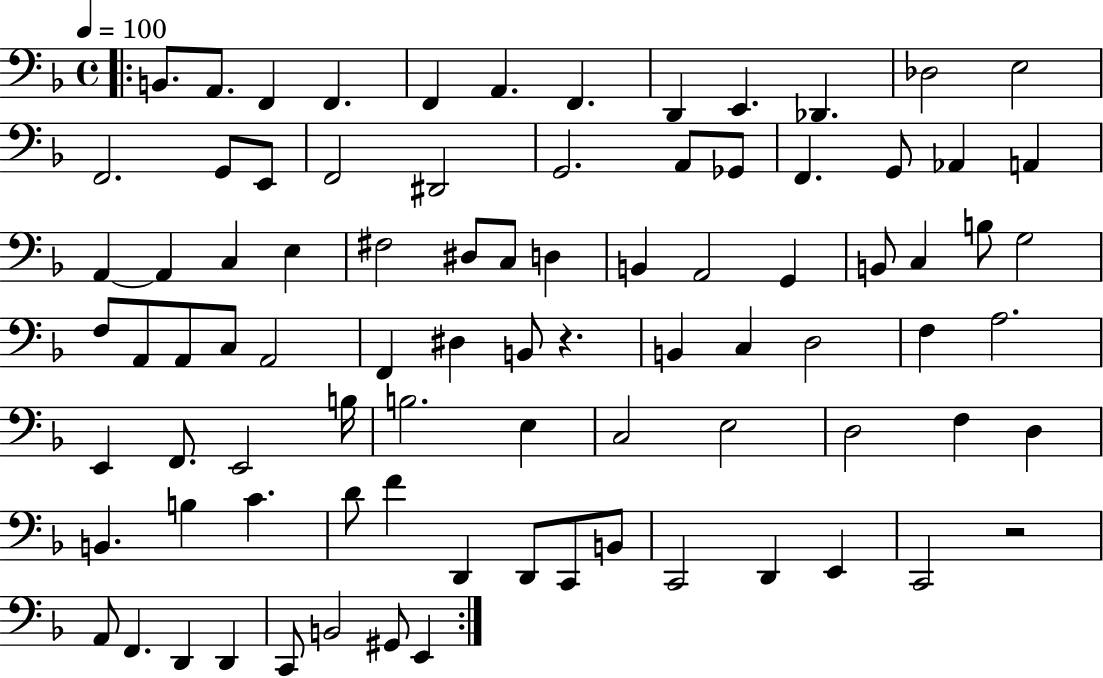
{
  \clef bass
  \time 4/4
  \defaultTimeSignature
  \key f \major
  \tempo 4 = 100
  \repeat volta 2 { \bar ".|:" b,8. a,8. f,4 f,4. | f,4 a,4. f,4. | d,4 e,4. des,4. | des2 e2 | \break f,2. g,8 e,8 | f,2 dis,2 | g,2. a,8 ges,8 | f,4. g,8 aes,4 a,4 | \break a,4~ a,4 c4 e4 | fis2 dis8 c8 d4 | b,4 a,2 g,4 | b,8 c4 b8 g2 | \break f8 a,8 a,8 c8 a,2 | f,4 dis4 b,8 r4. | b,4 c4 d2 | f4 a2. | \break e,4 f,8. e,2 b16 | b2. e4 | c2 e2 | d2 f4 d4 | \break b,4. b4 c'4. | d'8 f'4 d,4 d,8 c,8 b,8 | c,2 d,4 e,4 | c,2 r2 | \break a,8 f,4. d,4 d,4 | c,8 b,2 gis,8 e,4 | }
}